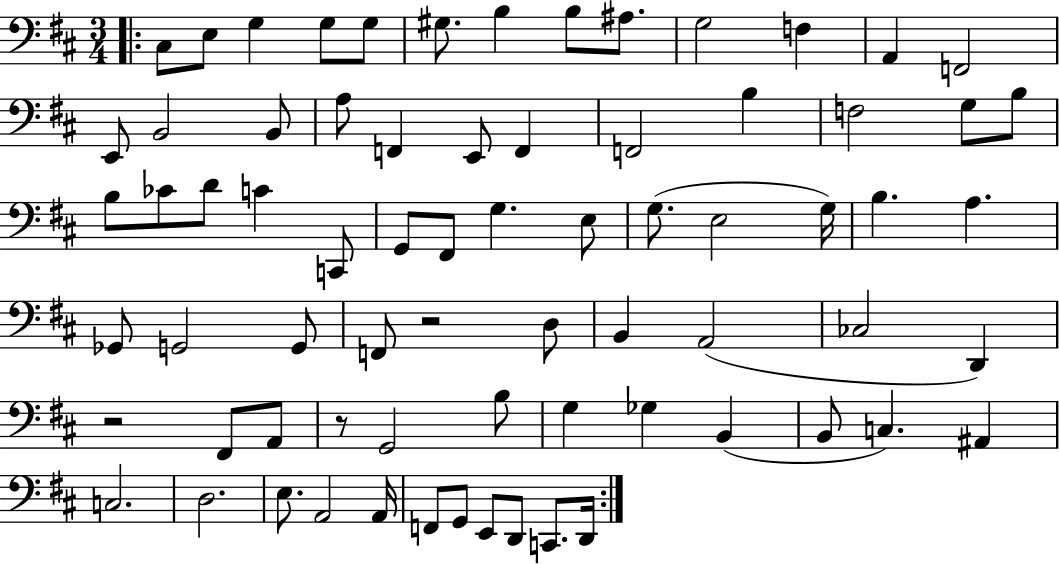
{
  \clef bass
  \numericTimeSignature
  \time 3/4
  \key d \major
  \repeat volta 2 { \bar ".|:" cis8 e8 g4 g8 g8 | gis8. b4 b8 ais8. | g2 f4 | a,4 f,2 | \break e,8 b,2 b,8 | a8 f,4 e,8 f,4 | f,2 b4 | f2 g8 b8 | \break b8 ces'8 d'8 c'4 c,8 | g,8 fis,8 g4. e8 | g8.( e2 g16) | b4. a4. | \break ges,8 g,2 g,8 | f,8 r2 d8 | b,4 a,2( | ces2 d,4) | \break r2 fis,8 a,8 | r8 g,2 b8 | g4 ges4 b,4( | b,8 c4.) ais,4 | \break c2. | d2. | e8. a,2 a,16 | f,8 g,8 e,8 d,8 c,8. d,16 | \break }
}